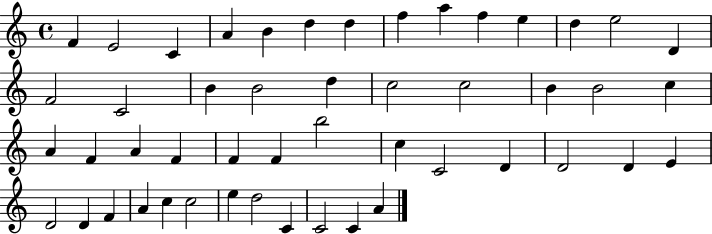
{
  \clef treble
  \time 4/4
  \defaultTimeSignature
  \key c \major
  f'4 e'2 c'4 | a'4 b'4 d''4 d''4 | f''4 a''4 f''4 e''4 | d''4 e''2 d'4 | \break f'2 c'2 | b'4 b'2 d''4 | c''2 c''2 | b'4 b'2 c''4 | \break a'4 f'4 a'4 f'4 | f'4 f'4 b''2 | c''4 c'2 d'4 | d'2 d'4 e'4 | \break d'2 d'4 f'4 | a'4 c''4 c''2 | e''4 d''2 c'4 | c'2 c'4 a'4 | \break \bar "|."
}